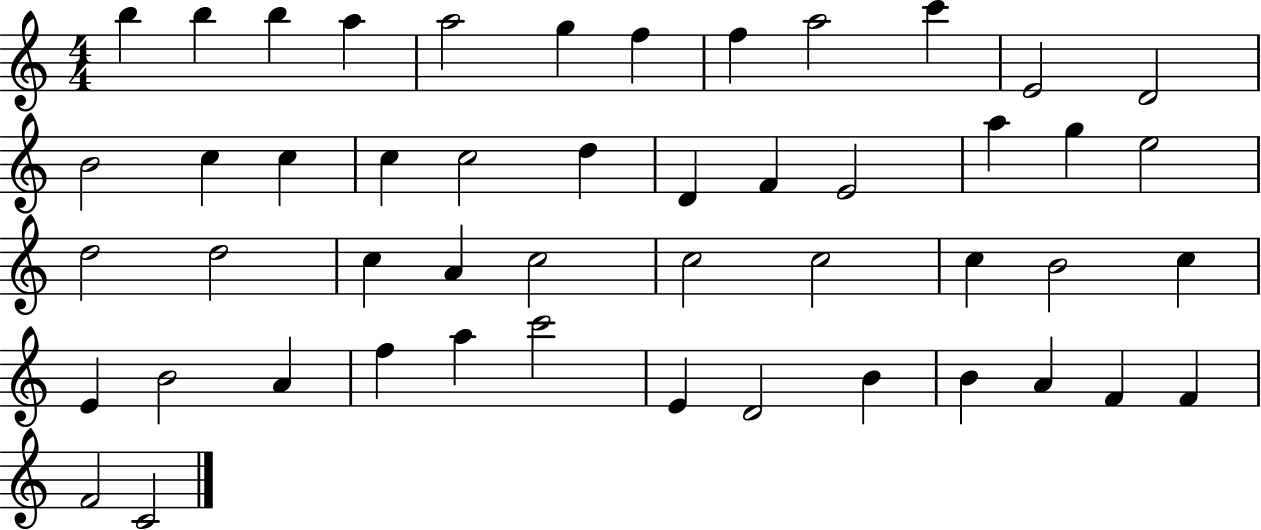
B5/q B5/q B5/q A5/q A5/h G5/q F5/q F5/q A5/h C6/q E4/h D4/h B4/h C5/q C5/q C5/q C5/h D5/q D4/q F4/q E4/h A5/q G5/q E5/h D5/h D5/h C5/q A4/q C5/h C5/h C5/h C5/q B4/h C5/q E4/q B4/h A4/q F5/q A5/q C6/h E4/q D4/h B4/q B4/q A4/q F4/q F4/q F4/h C4/h